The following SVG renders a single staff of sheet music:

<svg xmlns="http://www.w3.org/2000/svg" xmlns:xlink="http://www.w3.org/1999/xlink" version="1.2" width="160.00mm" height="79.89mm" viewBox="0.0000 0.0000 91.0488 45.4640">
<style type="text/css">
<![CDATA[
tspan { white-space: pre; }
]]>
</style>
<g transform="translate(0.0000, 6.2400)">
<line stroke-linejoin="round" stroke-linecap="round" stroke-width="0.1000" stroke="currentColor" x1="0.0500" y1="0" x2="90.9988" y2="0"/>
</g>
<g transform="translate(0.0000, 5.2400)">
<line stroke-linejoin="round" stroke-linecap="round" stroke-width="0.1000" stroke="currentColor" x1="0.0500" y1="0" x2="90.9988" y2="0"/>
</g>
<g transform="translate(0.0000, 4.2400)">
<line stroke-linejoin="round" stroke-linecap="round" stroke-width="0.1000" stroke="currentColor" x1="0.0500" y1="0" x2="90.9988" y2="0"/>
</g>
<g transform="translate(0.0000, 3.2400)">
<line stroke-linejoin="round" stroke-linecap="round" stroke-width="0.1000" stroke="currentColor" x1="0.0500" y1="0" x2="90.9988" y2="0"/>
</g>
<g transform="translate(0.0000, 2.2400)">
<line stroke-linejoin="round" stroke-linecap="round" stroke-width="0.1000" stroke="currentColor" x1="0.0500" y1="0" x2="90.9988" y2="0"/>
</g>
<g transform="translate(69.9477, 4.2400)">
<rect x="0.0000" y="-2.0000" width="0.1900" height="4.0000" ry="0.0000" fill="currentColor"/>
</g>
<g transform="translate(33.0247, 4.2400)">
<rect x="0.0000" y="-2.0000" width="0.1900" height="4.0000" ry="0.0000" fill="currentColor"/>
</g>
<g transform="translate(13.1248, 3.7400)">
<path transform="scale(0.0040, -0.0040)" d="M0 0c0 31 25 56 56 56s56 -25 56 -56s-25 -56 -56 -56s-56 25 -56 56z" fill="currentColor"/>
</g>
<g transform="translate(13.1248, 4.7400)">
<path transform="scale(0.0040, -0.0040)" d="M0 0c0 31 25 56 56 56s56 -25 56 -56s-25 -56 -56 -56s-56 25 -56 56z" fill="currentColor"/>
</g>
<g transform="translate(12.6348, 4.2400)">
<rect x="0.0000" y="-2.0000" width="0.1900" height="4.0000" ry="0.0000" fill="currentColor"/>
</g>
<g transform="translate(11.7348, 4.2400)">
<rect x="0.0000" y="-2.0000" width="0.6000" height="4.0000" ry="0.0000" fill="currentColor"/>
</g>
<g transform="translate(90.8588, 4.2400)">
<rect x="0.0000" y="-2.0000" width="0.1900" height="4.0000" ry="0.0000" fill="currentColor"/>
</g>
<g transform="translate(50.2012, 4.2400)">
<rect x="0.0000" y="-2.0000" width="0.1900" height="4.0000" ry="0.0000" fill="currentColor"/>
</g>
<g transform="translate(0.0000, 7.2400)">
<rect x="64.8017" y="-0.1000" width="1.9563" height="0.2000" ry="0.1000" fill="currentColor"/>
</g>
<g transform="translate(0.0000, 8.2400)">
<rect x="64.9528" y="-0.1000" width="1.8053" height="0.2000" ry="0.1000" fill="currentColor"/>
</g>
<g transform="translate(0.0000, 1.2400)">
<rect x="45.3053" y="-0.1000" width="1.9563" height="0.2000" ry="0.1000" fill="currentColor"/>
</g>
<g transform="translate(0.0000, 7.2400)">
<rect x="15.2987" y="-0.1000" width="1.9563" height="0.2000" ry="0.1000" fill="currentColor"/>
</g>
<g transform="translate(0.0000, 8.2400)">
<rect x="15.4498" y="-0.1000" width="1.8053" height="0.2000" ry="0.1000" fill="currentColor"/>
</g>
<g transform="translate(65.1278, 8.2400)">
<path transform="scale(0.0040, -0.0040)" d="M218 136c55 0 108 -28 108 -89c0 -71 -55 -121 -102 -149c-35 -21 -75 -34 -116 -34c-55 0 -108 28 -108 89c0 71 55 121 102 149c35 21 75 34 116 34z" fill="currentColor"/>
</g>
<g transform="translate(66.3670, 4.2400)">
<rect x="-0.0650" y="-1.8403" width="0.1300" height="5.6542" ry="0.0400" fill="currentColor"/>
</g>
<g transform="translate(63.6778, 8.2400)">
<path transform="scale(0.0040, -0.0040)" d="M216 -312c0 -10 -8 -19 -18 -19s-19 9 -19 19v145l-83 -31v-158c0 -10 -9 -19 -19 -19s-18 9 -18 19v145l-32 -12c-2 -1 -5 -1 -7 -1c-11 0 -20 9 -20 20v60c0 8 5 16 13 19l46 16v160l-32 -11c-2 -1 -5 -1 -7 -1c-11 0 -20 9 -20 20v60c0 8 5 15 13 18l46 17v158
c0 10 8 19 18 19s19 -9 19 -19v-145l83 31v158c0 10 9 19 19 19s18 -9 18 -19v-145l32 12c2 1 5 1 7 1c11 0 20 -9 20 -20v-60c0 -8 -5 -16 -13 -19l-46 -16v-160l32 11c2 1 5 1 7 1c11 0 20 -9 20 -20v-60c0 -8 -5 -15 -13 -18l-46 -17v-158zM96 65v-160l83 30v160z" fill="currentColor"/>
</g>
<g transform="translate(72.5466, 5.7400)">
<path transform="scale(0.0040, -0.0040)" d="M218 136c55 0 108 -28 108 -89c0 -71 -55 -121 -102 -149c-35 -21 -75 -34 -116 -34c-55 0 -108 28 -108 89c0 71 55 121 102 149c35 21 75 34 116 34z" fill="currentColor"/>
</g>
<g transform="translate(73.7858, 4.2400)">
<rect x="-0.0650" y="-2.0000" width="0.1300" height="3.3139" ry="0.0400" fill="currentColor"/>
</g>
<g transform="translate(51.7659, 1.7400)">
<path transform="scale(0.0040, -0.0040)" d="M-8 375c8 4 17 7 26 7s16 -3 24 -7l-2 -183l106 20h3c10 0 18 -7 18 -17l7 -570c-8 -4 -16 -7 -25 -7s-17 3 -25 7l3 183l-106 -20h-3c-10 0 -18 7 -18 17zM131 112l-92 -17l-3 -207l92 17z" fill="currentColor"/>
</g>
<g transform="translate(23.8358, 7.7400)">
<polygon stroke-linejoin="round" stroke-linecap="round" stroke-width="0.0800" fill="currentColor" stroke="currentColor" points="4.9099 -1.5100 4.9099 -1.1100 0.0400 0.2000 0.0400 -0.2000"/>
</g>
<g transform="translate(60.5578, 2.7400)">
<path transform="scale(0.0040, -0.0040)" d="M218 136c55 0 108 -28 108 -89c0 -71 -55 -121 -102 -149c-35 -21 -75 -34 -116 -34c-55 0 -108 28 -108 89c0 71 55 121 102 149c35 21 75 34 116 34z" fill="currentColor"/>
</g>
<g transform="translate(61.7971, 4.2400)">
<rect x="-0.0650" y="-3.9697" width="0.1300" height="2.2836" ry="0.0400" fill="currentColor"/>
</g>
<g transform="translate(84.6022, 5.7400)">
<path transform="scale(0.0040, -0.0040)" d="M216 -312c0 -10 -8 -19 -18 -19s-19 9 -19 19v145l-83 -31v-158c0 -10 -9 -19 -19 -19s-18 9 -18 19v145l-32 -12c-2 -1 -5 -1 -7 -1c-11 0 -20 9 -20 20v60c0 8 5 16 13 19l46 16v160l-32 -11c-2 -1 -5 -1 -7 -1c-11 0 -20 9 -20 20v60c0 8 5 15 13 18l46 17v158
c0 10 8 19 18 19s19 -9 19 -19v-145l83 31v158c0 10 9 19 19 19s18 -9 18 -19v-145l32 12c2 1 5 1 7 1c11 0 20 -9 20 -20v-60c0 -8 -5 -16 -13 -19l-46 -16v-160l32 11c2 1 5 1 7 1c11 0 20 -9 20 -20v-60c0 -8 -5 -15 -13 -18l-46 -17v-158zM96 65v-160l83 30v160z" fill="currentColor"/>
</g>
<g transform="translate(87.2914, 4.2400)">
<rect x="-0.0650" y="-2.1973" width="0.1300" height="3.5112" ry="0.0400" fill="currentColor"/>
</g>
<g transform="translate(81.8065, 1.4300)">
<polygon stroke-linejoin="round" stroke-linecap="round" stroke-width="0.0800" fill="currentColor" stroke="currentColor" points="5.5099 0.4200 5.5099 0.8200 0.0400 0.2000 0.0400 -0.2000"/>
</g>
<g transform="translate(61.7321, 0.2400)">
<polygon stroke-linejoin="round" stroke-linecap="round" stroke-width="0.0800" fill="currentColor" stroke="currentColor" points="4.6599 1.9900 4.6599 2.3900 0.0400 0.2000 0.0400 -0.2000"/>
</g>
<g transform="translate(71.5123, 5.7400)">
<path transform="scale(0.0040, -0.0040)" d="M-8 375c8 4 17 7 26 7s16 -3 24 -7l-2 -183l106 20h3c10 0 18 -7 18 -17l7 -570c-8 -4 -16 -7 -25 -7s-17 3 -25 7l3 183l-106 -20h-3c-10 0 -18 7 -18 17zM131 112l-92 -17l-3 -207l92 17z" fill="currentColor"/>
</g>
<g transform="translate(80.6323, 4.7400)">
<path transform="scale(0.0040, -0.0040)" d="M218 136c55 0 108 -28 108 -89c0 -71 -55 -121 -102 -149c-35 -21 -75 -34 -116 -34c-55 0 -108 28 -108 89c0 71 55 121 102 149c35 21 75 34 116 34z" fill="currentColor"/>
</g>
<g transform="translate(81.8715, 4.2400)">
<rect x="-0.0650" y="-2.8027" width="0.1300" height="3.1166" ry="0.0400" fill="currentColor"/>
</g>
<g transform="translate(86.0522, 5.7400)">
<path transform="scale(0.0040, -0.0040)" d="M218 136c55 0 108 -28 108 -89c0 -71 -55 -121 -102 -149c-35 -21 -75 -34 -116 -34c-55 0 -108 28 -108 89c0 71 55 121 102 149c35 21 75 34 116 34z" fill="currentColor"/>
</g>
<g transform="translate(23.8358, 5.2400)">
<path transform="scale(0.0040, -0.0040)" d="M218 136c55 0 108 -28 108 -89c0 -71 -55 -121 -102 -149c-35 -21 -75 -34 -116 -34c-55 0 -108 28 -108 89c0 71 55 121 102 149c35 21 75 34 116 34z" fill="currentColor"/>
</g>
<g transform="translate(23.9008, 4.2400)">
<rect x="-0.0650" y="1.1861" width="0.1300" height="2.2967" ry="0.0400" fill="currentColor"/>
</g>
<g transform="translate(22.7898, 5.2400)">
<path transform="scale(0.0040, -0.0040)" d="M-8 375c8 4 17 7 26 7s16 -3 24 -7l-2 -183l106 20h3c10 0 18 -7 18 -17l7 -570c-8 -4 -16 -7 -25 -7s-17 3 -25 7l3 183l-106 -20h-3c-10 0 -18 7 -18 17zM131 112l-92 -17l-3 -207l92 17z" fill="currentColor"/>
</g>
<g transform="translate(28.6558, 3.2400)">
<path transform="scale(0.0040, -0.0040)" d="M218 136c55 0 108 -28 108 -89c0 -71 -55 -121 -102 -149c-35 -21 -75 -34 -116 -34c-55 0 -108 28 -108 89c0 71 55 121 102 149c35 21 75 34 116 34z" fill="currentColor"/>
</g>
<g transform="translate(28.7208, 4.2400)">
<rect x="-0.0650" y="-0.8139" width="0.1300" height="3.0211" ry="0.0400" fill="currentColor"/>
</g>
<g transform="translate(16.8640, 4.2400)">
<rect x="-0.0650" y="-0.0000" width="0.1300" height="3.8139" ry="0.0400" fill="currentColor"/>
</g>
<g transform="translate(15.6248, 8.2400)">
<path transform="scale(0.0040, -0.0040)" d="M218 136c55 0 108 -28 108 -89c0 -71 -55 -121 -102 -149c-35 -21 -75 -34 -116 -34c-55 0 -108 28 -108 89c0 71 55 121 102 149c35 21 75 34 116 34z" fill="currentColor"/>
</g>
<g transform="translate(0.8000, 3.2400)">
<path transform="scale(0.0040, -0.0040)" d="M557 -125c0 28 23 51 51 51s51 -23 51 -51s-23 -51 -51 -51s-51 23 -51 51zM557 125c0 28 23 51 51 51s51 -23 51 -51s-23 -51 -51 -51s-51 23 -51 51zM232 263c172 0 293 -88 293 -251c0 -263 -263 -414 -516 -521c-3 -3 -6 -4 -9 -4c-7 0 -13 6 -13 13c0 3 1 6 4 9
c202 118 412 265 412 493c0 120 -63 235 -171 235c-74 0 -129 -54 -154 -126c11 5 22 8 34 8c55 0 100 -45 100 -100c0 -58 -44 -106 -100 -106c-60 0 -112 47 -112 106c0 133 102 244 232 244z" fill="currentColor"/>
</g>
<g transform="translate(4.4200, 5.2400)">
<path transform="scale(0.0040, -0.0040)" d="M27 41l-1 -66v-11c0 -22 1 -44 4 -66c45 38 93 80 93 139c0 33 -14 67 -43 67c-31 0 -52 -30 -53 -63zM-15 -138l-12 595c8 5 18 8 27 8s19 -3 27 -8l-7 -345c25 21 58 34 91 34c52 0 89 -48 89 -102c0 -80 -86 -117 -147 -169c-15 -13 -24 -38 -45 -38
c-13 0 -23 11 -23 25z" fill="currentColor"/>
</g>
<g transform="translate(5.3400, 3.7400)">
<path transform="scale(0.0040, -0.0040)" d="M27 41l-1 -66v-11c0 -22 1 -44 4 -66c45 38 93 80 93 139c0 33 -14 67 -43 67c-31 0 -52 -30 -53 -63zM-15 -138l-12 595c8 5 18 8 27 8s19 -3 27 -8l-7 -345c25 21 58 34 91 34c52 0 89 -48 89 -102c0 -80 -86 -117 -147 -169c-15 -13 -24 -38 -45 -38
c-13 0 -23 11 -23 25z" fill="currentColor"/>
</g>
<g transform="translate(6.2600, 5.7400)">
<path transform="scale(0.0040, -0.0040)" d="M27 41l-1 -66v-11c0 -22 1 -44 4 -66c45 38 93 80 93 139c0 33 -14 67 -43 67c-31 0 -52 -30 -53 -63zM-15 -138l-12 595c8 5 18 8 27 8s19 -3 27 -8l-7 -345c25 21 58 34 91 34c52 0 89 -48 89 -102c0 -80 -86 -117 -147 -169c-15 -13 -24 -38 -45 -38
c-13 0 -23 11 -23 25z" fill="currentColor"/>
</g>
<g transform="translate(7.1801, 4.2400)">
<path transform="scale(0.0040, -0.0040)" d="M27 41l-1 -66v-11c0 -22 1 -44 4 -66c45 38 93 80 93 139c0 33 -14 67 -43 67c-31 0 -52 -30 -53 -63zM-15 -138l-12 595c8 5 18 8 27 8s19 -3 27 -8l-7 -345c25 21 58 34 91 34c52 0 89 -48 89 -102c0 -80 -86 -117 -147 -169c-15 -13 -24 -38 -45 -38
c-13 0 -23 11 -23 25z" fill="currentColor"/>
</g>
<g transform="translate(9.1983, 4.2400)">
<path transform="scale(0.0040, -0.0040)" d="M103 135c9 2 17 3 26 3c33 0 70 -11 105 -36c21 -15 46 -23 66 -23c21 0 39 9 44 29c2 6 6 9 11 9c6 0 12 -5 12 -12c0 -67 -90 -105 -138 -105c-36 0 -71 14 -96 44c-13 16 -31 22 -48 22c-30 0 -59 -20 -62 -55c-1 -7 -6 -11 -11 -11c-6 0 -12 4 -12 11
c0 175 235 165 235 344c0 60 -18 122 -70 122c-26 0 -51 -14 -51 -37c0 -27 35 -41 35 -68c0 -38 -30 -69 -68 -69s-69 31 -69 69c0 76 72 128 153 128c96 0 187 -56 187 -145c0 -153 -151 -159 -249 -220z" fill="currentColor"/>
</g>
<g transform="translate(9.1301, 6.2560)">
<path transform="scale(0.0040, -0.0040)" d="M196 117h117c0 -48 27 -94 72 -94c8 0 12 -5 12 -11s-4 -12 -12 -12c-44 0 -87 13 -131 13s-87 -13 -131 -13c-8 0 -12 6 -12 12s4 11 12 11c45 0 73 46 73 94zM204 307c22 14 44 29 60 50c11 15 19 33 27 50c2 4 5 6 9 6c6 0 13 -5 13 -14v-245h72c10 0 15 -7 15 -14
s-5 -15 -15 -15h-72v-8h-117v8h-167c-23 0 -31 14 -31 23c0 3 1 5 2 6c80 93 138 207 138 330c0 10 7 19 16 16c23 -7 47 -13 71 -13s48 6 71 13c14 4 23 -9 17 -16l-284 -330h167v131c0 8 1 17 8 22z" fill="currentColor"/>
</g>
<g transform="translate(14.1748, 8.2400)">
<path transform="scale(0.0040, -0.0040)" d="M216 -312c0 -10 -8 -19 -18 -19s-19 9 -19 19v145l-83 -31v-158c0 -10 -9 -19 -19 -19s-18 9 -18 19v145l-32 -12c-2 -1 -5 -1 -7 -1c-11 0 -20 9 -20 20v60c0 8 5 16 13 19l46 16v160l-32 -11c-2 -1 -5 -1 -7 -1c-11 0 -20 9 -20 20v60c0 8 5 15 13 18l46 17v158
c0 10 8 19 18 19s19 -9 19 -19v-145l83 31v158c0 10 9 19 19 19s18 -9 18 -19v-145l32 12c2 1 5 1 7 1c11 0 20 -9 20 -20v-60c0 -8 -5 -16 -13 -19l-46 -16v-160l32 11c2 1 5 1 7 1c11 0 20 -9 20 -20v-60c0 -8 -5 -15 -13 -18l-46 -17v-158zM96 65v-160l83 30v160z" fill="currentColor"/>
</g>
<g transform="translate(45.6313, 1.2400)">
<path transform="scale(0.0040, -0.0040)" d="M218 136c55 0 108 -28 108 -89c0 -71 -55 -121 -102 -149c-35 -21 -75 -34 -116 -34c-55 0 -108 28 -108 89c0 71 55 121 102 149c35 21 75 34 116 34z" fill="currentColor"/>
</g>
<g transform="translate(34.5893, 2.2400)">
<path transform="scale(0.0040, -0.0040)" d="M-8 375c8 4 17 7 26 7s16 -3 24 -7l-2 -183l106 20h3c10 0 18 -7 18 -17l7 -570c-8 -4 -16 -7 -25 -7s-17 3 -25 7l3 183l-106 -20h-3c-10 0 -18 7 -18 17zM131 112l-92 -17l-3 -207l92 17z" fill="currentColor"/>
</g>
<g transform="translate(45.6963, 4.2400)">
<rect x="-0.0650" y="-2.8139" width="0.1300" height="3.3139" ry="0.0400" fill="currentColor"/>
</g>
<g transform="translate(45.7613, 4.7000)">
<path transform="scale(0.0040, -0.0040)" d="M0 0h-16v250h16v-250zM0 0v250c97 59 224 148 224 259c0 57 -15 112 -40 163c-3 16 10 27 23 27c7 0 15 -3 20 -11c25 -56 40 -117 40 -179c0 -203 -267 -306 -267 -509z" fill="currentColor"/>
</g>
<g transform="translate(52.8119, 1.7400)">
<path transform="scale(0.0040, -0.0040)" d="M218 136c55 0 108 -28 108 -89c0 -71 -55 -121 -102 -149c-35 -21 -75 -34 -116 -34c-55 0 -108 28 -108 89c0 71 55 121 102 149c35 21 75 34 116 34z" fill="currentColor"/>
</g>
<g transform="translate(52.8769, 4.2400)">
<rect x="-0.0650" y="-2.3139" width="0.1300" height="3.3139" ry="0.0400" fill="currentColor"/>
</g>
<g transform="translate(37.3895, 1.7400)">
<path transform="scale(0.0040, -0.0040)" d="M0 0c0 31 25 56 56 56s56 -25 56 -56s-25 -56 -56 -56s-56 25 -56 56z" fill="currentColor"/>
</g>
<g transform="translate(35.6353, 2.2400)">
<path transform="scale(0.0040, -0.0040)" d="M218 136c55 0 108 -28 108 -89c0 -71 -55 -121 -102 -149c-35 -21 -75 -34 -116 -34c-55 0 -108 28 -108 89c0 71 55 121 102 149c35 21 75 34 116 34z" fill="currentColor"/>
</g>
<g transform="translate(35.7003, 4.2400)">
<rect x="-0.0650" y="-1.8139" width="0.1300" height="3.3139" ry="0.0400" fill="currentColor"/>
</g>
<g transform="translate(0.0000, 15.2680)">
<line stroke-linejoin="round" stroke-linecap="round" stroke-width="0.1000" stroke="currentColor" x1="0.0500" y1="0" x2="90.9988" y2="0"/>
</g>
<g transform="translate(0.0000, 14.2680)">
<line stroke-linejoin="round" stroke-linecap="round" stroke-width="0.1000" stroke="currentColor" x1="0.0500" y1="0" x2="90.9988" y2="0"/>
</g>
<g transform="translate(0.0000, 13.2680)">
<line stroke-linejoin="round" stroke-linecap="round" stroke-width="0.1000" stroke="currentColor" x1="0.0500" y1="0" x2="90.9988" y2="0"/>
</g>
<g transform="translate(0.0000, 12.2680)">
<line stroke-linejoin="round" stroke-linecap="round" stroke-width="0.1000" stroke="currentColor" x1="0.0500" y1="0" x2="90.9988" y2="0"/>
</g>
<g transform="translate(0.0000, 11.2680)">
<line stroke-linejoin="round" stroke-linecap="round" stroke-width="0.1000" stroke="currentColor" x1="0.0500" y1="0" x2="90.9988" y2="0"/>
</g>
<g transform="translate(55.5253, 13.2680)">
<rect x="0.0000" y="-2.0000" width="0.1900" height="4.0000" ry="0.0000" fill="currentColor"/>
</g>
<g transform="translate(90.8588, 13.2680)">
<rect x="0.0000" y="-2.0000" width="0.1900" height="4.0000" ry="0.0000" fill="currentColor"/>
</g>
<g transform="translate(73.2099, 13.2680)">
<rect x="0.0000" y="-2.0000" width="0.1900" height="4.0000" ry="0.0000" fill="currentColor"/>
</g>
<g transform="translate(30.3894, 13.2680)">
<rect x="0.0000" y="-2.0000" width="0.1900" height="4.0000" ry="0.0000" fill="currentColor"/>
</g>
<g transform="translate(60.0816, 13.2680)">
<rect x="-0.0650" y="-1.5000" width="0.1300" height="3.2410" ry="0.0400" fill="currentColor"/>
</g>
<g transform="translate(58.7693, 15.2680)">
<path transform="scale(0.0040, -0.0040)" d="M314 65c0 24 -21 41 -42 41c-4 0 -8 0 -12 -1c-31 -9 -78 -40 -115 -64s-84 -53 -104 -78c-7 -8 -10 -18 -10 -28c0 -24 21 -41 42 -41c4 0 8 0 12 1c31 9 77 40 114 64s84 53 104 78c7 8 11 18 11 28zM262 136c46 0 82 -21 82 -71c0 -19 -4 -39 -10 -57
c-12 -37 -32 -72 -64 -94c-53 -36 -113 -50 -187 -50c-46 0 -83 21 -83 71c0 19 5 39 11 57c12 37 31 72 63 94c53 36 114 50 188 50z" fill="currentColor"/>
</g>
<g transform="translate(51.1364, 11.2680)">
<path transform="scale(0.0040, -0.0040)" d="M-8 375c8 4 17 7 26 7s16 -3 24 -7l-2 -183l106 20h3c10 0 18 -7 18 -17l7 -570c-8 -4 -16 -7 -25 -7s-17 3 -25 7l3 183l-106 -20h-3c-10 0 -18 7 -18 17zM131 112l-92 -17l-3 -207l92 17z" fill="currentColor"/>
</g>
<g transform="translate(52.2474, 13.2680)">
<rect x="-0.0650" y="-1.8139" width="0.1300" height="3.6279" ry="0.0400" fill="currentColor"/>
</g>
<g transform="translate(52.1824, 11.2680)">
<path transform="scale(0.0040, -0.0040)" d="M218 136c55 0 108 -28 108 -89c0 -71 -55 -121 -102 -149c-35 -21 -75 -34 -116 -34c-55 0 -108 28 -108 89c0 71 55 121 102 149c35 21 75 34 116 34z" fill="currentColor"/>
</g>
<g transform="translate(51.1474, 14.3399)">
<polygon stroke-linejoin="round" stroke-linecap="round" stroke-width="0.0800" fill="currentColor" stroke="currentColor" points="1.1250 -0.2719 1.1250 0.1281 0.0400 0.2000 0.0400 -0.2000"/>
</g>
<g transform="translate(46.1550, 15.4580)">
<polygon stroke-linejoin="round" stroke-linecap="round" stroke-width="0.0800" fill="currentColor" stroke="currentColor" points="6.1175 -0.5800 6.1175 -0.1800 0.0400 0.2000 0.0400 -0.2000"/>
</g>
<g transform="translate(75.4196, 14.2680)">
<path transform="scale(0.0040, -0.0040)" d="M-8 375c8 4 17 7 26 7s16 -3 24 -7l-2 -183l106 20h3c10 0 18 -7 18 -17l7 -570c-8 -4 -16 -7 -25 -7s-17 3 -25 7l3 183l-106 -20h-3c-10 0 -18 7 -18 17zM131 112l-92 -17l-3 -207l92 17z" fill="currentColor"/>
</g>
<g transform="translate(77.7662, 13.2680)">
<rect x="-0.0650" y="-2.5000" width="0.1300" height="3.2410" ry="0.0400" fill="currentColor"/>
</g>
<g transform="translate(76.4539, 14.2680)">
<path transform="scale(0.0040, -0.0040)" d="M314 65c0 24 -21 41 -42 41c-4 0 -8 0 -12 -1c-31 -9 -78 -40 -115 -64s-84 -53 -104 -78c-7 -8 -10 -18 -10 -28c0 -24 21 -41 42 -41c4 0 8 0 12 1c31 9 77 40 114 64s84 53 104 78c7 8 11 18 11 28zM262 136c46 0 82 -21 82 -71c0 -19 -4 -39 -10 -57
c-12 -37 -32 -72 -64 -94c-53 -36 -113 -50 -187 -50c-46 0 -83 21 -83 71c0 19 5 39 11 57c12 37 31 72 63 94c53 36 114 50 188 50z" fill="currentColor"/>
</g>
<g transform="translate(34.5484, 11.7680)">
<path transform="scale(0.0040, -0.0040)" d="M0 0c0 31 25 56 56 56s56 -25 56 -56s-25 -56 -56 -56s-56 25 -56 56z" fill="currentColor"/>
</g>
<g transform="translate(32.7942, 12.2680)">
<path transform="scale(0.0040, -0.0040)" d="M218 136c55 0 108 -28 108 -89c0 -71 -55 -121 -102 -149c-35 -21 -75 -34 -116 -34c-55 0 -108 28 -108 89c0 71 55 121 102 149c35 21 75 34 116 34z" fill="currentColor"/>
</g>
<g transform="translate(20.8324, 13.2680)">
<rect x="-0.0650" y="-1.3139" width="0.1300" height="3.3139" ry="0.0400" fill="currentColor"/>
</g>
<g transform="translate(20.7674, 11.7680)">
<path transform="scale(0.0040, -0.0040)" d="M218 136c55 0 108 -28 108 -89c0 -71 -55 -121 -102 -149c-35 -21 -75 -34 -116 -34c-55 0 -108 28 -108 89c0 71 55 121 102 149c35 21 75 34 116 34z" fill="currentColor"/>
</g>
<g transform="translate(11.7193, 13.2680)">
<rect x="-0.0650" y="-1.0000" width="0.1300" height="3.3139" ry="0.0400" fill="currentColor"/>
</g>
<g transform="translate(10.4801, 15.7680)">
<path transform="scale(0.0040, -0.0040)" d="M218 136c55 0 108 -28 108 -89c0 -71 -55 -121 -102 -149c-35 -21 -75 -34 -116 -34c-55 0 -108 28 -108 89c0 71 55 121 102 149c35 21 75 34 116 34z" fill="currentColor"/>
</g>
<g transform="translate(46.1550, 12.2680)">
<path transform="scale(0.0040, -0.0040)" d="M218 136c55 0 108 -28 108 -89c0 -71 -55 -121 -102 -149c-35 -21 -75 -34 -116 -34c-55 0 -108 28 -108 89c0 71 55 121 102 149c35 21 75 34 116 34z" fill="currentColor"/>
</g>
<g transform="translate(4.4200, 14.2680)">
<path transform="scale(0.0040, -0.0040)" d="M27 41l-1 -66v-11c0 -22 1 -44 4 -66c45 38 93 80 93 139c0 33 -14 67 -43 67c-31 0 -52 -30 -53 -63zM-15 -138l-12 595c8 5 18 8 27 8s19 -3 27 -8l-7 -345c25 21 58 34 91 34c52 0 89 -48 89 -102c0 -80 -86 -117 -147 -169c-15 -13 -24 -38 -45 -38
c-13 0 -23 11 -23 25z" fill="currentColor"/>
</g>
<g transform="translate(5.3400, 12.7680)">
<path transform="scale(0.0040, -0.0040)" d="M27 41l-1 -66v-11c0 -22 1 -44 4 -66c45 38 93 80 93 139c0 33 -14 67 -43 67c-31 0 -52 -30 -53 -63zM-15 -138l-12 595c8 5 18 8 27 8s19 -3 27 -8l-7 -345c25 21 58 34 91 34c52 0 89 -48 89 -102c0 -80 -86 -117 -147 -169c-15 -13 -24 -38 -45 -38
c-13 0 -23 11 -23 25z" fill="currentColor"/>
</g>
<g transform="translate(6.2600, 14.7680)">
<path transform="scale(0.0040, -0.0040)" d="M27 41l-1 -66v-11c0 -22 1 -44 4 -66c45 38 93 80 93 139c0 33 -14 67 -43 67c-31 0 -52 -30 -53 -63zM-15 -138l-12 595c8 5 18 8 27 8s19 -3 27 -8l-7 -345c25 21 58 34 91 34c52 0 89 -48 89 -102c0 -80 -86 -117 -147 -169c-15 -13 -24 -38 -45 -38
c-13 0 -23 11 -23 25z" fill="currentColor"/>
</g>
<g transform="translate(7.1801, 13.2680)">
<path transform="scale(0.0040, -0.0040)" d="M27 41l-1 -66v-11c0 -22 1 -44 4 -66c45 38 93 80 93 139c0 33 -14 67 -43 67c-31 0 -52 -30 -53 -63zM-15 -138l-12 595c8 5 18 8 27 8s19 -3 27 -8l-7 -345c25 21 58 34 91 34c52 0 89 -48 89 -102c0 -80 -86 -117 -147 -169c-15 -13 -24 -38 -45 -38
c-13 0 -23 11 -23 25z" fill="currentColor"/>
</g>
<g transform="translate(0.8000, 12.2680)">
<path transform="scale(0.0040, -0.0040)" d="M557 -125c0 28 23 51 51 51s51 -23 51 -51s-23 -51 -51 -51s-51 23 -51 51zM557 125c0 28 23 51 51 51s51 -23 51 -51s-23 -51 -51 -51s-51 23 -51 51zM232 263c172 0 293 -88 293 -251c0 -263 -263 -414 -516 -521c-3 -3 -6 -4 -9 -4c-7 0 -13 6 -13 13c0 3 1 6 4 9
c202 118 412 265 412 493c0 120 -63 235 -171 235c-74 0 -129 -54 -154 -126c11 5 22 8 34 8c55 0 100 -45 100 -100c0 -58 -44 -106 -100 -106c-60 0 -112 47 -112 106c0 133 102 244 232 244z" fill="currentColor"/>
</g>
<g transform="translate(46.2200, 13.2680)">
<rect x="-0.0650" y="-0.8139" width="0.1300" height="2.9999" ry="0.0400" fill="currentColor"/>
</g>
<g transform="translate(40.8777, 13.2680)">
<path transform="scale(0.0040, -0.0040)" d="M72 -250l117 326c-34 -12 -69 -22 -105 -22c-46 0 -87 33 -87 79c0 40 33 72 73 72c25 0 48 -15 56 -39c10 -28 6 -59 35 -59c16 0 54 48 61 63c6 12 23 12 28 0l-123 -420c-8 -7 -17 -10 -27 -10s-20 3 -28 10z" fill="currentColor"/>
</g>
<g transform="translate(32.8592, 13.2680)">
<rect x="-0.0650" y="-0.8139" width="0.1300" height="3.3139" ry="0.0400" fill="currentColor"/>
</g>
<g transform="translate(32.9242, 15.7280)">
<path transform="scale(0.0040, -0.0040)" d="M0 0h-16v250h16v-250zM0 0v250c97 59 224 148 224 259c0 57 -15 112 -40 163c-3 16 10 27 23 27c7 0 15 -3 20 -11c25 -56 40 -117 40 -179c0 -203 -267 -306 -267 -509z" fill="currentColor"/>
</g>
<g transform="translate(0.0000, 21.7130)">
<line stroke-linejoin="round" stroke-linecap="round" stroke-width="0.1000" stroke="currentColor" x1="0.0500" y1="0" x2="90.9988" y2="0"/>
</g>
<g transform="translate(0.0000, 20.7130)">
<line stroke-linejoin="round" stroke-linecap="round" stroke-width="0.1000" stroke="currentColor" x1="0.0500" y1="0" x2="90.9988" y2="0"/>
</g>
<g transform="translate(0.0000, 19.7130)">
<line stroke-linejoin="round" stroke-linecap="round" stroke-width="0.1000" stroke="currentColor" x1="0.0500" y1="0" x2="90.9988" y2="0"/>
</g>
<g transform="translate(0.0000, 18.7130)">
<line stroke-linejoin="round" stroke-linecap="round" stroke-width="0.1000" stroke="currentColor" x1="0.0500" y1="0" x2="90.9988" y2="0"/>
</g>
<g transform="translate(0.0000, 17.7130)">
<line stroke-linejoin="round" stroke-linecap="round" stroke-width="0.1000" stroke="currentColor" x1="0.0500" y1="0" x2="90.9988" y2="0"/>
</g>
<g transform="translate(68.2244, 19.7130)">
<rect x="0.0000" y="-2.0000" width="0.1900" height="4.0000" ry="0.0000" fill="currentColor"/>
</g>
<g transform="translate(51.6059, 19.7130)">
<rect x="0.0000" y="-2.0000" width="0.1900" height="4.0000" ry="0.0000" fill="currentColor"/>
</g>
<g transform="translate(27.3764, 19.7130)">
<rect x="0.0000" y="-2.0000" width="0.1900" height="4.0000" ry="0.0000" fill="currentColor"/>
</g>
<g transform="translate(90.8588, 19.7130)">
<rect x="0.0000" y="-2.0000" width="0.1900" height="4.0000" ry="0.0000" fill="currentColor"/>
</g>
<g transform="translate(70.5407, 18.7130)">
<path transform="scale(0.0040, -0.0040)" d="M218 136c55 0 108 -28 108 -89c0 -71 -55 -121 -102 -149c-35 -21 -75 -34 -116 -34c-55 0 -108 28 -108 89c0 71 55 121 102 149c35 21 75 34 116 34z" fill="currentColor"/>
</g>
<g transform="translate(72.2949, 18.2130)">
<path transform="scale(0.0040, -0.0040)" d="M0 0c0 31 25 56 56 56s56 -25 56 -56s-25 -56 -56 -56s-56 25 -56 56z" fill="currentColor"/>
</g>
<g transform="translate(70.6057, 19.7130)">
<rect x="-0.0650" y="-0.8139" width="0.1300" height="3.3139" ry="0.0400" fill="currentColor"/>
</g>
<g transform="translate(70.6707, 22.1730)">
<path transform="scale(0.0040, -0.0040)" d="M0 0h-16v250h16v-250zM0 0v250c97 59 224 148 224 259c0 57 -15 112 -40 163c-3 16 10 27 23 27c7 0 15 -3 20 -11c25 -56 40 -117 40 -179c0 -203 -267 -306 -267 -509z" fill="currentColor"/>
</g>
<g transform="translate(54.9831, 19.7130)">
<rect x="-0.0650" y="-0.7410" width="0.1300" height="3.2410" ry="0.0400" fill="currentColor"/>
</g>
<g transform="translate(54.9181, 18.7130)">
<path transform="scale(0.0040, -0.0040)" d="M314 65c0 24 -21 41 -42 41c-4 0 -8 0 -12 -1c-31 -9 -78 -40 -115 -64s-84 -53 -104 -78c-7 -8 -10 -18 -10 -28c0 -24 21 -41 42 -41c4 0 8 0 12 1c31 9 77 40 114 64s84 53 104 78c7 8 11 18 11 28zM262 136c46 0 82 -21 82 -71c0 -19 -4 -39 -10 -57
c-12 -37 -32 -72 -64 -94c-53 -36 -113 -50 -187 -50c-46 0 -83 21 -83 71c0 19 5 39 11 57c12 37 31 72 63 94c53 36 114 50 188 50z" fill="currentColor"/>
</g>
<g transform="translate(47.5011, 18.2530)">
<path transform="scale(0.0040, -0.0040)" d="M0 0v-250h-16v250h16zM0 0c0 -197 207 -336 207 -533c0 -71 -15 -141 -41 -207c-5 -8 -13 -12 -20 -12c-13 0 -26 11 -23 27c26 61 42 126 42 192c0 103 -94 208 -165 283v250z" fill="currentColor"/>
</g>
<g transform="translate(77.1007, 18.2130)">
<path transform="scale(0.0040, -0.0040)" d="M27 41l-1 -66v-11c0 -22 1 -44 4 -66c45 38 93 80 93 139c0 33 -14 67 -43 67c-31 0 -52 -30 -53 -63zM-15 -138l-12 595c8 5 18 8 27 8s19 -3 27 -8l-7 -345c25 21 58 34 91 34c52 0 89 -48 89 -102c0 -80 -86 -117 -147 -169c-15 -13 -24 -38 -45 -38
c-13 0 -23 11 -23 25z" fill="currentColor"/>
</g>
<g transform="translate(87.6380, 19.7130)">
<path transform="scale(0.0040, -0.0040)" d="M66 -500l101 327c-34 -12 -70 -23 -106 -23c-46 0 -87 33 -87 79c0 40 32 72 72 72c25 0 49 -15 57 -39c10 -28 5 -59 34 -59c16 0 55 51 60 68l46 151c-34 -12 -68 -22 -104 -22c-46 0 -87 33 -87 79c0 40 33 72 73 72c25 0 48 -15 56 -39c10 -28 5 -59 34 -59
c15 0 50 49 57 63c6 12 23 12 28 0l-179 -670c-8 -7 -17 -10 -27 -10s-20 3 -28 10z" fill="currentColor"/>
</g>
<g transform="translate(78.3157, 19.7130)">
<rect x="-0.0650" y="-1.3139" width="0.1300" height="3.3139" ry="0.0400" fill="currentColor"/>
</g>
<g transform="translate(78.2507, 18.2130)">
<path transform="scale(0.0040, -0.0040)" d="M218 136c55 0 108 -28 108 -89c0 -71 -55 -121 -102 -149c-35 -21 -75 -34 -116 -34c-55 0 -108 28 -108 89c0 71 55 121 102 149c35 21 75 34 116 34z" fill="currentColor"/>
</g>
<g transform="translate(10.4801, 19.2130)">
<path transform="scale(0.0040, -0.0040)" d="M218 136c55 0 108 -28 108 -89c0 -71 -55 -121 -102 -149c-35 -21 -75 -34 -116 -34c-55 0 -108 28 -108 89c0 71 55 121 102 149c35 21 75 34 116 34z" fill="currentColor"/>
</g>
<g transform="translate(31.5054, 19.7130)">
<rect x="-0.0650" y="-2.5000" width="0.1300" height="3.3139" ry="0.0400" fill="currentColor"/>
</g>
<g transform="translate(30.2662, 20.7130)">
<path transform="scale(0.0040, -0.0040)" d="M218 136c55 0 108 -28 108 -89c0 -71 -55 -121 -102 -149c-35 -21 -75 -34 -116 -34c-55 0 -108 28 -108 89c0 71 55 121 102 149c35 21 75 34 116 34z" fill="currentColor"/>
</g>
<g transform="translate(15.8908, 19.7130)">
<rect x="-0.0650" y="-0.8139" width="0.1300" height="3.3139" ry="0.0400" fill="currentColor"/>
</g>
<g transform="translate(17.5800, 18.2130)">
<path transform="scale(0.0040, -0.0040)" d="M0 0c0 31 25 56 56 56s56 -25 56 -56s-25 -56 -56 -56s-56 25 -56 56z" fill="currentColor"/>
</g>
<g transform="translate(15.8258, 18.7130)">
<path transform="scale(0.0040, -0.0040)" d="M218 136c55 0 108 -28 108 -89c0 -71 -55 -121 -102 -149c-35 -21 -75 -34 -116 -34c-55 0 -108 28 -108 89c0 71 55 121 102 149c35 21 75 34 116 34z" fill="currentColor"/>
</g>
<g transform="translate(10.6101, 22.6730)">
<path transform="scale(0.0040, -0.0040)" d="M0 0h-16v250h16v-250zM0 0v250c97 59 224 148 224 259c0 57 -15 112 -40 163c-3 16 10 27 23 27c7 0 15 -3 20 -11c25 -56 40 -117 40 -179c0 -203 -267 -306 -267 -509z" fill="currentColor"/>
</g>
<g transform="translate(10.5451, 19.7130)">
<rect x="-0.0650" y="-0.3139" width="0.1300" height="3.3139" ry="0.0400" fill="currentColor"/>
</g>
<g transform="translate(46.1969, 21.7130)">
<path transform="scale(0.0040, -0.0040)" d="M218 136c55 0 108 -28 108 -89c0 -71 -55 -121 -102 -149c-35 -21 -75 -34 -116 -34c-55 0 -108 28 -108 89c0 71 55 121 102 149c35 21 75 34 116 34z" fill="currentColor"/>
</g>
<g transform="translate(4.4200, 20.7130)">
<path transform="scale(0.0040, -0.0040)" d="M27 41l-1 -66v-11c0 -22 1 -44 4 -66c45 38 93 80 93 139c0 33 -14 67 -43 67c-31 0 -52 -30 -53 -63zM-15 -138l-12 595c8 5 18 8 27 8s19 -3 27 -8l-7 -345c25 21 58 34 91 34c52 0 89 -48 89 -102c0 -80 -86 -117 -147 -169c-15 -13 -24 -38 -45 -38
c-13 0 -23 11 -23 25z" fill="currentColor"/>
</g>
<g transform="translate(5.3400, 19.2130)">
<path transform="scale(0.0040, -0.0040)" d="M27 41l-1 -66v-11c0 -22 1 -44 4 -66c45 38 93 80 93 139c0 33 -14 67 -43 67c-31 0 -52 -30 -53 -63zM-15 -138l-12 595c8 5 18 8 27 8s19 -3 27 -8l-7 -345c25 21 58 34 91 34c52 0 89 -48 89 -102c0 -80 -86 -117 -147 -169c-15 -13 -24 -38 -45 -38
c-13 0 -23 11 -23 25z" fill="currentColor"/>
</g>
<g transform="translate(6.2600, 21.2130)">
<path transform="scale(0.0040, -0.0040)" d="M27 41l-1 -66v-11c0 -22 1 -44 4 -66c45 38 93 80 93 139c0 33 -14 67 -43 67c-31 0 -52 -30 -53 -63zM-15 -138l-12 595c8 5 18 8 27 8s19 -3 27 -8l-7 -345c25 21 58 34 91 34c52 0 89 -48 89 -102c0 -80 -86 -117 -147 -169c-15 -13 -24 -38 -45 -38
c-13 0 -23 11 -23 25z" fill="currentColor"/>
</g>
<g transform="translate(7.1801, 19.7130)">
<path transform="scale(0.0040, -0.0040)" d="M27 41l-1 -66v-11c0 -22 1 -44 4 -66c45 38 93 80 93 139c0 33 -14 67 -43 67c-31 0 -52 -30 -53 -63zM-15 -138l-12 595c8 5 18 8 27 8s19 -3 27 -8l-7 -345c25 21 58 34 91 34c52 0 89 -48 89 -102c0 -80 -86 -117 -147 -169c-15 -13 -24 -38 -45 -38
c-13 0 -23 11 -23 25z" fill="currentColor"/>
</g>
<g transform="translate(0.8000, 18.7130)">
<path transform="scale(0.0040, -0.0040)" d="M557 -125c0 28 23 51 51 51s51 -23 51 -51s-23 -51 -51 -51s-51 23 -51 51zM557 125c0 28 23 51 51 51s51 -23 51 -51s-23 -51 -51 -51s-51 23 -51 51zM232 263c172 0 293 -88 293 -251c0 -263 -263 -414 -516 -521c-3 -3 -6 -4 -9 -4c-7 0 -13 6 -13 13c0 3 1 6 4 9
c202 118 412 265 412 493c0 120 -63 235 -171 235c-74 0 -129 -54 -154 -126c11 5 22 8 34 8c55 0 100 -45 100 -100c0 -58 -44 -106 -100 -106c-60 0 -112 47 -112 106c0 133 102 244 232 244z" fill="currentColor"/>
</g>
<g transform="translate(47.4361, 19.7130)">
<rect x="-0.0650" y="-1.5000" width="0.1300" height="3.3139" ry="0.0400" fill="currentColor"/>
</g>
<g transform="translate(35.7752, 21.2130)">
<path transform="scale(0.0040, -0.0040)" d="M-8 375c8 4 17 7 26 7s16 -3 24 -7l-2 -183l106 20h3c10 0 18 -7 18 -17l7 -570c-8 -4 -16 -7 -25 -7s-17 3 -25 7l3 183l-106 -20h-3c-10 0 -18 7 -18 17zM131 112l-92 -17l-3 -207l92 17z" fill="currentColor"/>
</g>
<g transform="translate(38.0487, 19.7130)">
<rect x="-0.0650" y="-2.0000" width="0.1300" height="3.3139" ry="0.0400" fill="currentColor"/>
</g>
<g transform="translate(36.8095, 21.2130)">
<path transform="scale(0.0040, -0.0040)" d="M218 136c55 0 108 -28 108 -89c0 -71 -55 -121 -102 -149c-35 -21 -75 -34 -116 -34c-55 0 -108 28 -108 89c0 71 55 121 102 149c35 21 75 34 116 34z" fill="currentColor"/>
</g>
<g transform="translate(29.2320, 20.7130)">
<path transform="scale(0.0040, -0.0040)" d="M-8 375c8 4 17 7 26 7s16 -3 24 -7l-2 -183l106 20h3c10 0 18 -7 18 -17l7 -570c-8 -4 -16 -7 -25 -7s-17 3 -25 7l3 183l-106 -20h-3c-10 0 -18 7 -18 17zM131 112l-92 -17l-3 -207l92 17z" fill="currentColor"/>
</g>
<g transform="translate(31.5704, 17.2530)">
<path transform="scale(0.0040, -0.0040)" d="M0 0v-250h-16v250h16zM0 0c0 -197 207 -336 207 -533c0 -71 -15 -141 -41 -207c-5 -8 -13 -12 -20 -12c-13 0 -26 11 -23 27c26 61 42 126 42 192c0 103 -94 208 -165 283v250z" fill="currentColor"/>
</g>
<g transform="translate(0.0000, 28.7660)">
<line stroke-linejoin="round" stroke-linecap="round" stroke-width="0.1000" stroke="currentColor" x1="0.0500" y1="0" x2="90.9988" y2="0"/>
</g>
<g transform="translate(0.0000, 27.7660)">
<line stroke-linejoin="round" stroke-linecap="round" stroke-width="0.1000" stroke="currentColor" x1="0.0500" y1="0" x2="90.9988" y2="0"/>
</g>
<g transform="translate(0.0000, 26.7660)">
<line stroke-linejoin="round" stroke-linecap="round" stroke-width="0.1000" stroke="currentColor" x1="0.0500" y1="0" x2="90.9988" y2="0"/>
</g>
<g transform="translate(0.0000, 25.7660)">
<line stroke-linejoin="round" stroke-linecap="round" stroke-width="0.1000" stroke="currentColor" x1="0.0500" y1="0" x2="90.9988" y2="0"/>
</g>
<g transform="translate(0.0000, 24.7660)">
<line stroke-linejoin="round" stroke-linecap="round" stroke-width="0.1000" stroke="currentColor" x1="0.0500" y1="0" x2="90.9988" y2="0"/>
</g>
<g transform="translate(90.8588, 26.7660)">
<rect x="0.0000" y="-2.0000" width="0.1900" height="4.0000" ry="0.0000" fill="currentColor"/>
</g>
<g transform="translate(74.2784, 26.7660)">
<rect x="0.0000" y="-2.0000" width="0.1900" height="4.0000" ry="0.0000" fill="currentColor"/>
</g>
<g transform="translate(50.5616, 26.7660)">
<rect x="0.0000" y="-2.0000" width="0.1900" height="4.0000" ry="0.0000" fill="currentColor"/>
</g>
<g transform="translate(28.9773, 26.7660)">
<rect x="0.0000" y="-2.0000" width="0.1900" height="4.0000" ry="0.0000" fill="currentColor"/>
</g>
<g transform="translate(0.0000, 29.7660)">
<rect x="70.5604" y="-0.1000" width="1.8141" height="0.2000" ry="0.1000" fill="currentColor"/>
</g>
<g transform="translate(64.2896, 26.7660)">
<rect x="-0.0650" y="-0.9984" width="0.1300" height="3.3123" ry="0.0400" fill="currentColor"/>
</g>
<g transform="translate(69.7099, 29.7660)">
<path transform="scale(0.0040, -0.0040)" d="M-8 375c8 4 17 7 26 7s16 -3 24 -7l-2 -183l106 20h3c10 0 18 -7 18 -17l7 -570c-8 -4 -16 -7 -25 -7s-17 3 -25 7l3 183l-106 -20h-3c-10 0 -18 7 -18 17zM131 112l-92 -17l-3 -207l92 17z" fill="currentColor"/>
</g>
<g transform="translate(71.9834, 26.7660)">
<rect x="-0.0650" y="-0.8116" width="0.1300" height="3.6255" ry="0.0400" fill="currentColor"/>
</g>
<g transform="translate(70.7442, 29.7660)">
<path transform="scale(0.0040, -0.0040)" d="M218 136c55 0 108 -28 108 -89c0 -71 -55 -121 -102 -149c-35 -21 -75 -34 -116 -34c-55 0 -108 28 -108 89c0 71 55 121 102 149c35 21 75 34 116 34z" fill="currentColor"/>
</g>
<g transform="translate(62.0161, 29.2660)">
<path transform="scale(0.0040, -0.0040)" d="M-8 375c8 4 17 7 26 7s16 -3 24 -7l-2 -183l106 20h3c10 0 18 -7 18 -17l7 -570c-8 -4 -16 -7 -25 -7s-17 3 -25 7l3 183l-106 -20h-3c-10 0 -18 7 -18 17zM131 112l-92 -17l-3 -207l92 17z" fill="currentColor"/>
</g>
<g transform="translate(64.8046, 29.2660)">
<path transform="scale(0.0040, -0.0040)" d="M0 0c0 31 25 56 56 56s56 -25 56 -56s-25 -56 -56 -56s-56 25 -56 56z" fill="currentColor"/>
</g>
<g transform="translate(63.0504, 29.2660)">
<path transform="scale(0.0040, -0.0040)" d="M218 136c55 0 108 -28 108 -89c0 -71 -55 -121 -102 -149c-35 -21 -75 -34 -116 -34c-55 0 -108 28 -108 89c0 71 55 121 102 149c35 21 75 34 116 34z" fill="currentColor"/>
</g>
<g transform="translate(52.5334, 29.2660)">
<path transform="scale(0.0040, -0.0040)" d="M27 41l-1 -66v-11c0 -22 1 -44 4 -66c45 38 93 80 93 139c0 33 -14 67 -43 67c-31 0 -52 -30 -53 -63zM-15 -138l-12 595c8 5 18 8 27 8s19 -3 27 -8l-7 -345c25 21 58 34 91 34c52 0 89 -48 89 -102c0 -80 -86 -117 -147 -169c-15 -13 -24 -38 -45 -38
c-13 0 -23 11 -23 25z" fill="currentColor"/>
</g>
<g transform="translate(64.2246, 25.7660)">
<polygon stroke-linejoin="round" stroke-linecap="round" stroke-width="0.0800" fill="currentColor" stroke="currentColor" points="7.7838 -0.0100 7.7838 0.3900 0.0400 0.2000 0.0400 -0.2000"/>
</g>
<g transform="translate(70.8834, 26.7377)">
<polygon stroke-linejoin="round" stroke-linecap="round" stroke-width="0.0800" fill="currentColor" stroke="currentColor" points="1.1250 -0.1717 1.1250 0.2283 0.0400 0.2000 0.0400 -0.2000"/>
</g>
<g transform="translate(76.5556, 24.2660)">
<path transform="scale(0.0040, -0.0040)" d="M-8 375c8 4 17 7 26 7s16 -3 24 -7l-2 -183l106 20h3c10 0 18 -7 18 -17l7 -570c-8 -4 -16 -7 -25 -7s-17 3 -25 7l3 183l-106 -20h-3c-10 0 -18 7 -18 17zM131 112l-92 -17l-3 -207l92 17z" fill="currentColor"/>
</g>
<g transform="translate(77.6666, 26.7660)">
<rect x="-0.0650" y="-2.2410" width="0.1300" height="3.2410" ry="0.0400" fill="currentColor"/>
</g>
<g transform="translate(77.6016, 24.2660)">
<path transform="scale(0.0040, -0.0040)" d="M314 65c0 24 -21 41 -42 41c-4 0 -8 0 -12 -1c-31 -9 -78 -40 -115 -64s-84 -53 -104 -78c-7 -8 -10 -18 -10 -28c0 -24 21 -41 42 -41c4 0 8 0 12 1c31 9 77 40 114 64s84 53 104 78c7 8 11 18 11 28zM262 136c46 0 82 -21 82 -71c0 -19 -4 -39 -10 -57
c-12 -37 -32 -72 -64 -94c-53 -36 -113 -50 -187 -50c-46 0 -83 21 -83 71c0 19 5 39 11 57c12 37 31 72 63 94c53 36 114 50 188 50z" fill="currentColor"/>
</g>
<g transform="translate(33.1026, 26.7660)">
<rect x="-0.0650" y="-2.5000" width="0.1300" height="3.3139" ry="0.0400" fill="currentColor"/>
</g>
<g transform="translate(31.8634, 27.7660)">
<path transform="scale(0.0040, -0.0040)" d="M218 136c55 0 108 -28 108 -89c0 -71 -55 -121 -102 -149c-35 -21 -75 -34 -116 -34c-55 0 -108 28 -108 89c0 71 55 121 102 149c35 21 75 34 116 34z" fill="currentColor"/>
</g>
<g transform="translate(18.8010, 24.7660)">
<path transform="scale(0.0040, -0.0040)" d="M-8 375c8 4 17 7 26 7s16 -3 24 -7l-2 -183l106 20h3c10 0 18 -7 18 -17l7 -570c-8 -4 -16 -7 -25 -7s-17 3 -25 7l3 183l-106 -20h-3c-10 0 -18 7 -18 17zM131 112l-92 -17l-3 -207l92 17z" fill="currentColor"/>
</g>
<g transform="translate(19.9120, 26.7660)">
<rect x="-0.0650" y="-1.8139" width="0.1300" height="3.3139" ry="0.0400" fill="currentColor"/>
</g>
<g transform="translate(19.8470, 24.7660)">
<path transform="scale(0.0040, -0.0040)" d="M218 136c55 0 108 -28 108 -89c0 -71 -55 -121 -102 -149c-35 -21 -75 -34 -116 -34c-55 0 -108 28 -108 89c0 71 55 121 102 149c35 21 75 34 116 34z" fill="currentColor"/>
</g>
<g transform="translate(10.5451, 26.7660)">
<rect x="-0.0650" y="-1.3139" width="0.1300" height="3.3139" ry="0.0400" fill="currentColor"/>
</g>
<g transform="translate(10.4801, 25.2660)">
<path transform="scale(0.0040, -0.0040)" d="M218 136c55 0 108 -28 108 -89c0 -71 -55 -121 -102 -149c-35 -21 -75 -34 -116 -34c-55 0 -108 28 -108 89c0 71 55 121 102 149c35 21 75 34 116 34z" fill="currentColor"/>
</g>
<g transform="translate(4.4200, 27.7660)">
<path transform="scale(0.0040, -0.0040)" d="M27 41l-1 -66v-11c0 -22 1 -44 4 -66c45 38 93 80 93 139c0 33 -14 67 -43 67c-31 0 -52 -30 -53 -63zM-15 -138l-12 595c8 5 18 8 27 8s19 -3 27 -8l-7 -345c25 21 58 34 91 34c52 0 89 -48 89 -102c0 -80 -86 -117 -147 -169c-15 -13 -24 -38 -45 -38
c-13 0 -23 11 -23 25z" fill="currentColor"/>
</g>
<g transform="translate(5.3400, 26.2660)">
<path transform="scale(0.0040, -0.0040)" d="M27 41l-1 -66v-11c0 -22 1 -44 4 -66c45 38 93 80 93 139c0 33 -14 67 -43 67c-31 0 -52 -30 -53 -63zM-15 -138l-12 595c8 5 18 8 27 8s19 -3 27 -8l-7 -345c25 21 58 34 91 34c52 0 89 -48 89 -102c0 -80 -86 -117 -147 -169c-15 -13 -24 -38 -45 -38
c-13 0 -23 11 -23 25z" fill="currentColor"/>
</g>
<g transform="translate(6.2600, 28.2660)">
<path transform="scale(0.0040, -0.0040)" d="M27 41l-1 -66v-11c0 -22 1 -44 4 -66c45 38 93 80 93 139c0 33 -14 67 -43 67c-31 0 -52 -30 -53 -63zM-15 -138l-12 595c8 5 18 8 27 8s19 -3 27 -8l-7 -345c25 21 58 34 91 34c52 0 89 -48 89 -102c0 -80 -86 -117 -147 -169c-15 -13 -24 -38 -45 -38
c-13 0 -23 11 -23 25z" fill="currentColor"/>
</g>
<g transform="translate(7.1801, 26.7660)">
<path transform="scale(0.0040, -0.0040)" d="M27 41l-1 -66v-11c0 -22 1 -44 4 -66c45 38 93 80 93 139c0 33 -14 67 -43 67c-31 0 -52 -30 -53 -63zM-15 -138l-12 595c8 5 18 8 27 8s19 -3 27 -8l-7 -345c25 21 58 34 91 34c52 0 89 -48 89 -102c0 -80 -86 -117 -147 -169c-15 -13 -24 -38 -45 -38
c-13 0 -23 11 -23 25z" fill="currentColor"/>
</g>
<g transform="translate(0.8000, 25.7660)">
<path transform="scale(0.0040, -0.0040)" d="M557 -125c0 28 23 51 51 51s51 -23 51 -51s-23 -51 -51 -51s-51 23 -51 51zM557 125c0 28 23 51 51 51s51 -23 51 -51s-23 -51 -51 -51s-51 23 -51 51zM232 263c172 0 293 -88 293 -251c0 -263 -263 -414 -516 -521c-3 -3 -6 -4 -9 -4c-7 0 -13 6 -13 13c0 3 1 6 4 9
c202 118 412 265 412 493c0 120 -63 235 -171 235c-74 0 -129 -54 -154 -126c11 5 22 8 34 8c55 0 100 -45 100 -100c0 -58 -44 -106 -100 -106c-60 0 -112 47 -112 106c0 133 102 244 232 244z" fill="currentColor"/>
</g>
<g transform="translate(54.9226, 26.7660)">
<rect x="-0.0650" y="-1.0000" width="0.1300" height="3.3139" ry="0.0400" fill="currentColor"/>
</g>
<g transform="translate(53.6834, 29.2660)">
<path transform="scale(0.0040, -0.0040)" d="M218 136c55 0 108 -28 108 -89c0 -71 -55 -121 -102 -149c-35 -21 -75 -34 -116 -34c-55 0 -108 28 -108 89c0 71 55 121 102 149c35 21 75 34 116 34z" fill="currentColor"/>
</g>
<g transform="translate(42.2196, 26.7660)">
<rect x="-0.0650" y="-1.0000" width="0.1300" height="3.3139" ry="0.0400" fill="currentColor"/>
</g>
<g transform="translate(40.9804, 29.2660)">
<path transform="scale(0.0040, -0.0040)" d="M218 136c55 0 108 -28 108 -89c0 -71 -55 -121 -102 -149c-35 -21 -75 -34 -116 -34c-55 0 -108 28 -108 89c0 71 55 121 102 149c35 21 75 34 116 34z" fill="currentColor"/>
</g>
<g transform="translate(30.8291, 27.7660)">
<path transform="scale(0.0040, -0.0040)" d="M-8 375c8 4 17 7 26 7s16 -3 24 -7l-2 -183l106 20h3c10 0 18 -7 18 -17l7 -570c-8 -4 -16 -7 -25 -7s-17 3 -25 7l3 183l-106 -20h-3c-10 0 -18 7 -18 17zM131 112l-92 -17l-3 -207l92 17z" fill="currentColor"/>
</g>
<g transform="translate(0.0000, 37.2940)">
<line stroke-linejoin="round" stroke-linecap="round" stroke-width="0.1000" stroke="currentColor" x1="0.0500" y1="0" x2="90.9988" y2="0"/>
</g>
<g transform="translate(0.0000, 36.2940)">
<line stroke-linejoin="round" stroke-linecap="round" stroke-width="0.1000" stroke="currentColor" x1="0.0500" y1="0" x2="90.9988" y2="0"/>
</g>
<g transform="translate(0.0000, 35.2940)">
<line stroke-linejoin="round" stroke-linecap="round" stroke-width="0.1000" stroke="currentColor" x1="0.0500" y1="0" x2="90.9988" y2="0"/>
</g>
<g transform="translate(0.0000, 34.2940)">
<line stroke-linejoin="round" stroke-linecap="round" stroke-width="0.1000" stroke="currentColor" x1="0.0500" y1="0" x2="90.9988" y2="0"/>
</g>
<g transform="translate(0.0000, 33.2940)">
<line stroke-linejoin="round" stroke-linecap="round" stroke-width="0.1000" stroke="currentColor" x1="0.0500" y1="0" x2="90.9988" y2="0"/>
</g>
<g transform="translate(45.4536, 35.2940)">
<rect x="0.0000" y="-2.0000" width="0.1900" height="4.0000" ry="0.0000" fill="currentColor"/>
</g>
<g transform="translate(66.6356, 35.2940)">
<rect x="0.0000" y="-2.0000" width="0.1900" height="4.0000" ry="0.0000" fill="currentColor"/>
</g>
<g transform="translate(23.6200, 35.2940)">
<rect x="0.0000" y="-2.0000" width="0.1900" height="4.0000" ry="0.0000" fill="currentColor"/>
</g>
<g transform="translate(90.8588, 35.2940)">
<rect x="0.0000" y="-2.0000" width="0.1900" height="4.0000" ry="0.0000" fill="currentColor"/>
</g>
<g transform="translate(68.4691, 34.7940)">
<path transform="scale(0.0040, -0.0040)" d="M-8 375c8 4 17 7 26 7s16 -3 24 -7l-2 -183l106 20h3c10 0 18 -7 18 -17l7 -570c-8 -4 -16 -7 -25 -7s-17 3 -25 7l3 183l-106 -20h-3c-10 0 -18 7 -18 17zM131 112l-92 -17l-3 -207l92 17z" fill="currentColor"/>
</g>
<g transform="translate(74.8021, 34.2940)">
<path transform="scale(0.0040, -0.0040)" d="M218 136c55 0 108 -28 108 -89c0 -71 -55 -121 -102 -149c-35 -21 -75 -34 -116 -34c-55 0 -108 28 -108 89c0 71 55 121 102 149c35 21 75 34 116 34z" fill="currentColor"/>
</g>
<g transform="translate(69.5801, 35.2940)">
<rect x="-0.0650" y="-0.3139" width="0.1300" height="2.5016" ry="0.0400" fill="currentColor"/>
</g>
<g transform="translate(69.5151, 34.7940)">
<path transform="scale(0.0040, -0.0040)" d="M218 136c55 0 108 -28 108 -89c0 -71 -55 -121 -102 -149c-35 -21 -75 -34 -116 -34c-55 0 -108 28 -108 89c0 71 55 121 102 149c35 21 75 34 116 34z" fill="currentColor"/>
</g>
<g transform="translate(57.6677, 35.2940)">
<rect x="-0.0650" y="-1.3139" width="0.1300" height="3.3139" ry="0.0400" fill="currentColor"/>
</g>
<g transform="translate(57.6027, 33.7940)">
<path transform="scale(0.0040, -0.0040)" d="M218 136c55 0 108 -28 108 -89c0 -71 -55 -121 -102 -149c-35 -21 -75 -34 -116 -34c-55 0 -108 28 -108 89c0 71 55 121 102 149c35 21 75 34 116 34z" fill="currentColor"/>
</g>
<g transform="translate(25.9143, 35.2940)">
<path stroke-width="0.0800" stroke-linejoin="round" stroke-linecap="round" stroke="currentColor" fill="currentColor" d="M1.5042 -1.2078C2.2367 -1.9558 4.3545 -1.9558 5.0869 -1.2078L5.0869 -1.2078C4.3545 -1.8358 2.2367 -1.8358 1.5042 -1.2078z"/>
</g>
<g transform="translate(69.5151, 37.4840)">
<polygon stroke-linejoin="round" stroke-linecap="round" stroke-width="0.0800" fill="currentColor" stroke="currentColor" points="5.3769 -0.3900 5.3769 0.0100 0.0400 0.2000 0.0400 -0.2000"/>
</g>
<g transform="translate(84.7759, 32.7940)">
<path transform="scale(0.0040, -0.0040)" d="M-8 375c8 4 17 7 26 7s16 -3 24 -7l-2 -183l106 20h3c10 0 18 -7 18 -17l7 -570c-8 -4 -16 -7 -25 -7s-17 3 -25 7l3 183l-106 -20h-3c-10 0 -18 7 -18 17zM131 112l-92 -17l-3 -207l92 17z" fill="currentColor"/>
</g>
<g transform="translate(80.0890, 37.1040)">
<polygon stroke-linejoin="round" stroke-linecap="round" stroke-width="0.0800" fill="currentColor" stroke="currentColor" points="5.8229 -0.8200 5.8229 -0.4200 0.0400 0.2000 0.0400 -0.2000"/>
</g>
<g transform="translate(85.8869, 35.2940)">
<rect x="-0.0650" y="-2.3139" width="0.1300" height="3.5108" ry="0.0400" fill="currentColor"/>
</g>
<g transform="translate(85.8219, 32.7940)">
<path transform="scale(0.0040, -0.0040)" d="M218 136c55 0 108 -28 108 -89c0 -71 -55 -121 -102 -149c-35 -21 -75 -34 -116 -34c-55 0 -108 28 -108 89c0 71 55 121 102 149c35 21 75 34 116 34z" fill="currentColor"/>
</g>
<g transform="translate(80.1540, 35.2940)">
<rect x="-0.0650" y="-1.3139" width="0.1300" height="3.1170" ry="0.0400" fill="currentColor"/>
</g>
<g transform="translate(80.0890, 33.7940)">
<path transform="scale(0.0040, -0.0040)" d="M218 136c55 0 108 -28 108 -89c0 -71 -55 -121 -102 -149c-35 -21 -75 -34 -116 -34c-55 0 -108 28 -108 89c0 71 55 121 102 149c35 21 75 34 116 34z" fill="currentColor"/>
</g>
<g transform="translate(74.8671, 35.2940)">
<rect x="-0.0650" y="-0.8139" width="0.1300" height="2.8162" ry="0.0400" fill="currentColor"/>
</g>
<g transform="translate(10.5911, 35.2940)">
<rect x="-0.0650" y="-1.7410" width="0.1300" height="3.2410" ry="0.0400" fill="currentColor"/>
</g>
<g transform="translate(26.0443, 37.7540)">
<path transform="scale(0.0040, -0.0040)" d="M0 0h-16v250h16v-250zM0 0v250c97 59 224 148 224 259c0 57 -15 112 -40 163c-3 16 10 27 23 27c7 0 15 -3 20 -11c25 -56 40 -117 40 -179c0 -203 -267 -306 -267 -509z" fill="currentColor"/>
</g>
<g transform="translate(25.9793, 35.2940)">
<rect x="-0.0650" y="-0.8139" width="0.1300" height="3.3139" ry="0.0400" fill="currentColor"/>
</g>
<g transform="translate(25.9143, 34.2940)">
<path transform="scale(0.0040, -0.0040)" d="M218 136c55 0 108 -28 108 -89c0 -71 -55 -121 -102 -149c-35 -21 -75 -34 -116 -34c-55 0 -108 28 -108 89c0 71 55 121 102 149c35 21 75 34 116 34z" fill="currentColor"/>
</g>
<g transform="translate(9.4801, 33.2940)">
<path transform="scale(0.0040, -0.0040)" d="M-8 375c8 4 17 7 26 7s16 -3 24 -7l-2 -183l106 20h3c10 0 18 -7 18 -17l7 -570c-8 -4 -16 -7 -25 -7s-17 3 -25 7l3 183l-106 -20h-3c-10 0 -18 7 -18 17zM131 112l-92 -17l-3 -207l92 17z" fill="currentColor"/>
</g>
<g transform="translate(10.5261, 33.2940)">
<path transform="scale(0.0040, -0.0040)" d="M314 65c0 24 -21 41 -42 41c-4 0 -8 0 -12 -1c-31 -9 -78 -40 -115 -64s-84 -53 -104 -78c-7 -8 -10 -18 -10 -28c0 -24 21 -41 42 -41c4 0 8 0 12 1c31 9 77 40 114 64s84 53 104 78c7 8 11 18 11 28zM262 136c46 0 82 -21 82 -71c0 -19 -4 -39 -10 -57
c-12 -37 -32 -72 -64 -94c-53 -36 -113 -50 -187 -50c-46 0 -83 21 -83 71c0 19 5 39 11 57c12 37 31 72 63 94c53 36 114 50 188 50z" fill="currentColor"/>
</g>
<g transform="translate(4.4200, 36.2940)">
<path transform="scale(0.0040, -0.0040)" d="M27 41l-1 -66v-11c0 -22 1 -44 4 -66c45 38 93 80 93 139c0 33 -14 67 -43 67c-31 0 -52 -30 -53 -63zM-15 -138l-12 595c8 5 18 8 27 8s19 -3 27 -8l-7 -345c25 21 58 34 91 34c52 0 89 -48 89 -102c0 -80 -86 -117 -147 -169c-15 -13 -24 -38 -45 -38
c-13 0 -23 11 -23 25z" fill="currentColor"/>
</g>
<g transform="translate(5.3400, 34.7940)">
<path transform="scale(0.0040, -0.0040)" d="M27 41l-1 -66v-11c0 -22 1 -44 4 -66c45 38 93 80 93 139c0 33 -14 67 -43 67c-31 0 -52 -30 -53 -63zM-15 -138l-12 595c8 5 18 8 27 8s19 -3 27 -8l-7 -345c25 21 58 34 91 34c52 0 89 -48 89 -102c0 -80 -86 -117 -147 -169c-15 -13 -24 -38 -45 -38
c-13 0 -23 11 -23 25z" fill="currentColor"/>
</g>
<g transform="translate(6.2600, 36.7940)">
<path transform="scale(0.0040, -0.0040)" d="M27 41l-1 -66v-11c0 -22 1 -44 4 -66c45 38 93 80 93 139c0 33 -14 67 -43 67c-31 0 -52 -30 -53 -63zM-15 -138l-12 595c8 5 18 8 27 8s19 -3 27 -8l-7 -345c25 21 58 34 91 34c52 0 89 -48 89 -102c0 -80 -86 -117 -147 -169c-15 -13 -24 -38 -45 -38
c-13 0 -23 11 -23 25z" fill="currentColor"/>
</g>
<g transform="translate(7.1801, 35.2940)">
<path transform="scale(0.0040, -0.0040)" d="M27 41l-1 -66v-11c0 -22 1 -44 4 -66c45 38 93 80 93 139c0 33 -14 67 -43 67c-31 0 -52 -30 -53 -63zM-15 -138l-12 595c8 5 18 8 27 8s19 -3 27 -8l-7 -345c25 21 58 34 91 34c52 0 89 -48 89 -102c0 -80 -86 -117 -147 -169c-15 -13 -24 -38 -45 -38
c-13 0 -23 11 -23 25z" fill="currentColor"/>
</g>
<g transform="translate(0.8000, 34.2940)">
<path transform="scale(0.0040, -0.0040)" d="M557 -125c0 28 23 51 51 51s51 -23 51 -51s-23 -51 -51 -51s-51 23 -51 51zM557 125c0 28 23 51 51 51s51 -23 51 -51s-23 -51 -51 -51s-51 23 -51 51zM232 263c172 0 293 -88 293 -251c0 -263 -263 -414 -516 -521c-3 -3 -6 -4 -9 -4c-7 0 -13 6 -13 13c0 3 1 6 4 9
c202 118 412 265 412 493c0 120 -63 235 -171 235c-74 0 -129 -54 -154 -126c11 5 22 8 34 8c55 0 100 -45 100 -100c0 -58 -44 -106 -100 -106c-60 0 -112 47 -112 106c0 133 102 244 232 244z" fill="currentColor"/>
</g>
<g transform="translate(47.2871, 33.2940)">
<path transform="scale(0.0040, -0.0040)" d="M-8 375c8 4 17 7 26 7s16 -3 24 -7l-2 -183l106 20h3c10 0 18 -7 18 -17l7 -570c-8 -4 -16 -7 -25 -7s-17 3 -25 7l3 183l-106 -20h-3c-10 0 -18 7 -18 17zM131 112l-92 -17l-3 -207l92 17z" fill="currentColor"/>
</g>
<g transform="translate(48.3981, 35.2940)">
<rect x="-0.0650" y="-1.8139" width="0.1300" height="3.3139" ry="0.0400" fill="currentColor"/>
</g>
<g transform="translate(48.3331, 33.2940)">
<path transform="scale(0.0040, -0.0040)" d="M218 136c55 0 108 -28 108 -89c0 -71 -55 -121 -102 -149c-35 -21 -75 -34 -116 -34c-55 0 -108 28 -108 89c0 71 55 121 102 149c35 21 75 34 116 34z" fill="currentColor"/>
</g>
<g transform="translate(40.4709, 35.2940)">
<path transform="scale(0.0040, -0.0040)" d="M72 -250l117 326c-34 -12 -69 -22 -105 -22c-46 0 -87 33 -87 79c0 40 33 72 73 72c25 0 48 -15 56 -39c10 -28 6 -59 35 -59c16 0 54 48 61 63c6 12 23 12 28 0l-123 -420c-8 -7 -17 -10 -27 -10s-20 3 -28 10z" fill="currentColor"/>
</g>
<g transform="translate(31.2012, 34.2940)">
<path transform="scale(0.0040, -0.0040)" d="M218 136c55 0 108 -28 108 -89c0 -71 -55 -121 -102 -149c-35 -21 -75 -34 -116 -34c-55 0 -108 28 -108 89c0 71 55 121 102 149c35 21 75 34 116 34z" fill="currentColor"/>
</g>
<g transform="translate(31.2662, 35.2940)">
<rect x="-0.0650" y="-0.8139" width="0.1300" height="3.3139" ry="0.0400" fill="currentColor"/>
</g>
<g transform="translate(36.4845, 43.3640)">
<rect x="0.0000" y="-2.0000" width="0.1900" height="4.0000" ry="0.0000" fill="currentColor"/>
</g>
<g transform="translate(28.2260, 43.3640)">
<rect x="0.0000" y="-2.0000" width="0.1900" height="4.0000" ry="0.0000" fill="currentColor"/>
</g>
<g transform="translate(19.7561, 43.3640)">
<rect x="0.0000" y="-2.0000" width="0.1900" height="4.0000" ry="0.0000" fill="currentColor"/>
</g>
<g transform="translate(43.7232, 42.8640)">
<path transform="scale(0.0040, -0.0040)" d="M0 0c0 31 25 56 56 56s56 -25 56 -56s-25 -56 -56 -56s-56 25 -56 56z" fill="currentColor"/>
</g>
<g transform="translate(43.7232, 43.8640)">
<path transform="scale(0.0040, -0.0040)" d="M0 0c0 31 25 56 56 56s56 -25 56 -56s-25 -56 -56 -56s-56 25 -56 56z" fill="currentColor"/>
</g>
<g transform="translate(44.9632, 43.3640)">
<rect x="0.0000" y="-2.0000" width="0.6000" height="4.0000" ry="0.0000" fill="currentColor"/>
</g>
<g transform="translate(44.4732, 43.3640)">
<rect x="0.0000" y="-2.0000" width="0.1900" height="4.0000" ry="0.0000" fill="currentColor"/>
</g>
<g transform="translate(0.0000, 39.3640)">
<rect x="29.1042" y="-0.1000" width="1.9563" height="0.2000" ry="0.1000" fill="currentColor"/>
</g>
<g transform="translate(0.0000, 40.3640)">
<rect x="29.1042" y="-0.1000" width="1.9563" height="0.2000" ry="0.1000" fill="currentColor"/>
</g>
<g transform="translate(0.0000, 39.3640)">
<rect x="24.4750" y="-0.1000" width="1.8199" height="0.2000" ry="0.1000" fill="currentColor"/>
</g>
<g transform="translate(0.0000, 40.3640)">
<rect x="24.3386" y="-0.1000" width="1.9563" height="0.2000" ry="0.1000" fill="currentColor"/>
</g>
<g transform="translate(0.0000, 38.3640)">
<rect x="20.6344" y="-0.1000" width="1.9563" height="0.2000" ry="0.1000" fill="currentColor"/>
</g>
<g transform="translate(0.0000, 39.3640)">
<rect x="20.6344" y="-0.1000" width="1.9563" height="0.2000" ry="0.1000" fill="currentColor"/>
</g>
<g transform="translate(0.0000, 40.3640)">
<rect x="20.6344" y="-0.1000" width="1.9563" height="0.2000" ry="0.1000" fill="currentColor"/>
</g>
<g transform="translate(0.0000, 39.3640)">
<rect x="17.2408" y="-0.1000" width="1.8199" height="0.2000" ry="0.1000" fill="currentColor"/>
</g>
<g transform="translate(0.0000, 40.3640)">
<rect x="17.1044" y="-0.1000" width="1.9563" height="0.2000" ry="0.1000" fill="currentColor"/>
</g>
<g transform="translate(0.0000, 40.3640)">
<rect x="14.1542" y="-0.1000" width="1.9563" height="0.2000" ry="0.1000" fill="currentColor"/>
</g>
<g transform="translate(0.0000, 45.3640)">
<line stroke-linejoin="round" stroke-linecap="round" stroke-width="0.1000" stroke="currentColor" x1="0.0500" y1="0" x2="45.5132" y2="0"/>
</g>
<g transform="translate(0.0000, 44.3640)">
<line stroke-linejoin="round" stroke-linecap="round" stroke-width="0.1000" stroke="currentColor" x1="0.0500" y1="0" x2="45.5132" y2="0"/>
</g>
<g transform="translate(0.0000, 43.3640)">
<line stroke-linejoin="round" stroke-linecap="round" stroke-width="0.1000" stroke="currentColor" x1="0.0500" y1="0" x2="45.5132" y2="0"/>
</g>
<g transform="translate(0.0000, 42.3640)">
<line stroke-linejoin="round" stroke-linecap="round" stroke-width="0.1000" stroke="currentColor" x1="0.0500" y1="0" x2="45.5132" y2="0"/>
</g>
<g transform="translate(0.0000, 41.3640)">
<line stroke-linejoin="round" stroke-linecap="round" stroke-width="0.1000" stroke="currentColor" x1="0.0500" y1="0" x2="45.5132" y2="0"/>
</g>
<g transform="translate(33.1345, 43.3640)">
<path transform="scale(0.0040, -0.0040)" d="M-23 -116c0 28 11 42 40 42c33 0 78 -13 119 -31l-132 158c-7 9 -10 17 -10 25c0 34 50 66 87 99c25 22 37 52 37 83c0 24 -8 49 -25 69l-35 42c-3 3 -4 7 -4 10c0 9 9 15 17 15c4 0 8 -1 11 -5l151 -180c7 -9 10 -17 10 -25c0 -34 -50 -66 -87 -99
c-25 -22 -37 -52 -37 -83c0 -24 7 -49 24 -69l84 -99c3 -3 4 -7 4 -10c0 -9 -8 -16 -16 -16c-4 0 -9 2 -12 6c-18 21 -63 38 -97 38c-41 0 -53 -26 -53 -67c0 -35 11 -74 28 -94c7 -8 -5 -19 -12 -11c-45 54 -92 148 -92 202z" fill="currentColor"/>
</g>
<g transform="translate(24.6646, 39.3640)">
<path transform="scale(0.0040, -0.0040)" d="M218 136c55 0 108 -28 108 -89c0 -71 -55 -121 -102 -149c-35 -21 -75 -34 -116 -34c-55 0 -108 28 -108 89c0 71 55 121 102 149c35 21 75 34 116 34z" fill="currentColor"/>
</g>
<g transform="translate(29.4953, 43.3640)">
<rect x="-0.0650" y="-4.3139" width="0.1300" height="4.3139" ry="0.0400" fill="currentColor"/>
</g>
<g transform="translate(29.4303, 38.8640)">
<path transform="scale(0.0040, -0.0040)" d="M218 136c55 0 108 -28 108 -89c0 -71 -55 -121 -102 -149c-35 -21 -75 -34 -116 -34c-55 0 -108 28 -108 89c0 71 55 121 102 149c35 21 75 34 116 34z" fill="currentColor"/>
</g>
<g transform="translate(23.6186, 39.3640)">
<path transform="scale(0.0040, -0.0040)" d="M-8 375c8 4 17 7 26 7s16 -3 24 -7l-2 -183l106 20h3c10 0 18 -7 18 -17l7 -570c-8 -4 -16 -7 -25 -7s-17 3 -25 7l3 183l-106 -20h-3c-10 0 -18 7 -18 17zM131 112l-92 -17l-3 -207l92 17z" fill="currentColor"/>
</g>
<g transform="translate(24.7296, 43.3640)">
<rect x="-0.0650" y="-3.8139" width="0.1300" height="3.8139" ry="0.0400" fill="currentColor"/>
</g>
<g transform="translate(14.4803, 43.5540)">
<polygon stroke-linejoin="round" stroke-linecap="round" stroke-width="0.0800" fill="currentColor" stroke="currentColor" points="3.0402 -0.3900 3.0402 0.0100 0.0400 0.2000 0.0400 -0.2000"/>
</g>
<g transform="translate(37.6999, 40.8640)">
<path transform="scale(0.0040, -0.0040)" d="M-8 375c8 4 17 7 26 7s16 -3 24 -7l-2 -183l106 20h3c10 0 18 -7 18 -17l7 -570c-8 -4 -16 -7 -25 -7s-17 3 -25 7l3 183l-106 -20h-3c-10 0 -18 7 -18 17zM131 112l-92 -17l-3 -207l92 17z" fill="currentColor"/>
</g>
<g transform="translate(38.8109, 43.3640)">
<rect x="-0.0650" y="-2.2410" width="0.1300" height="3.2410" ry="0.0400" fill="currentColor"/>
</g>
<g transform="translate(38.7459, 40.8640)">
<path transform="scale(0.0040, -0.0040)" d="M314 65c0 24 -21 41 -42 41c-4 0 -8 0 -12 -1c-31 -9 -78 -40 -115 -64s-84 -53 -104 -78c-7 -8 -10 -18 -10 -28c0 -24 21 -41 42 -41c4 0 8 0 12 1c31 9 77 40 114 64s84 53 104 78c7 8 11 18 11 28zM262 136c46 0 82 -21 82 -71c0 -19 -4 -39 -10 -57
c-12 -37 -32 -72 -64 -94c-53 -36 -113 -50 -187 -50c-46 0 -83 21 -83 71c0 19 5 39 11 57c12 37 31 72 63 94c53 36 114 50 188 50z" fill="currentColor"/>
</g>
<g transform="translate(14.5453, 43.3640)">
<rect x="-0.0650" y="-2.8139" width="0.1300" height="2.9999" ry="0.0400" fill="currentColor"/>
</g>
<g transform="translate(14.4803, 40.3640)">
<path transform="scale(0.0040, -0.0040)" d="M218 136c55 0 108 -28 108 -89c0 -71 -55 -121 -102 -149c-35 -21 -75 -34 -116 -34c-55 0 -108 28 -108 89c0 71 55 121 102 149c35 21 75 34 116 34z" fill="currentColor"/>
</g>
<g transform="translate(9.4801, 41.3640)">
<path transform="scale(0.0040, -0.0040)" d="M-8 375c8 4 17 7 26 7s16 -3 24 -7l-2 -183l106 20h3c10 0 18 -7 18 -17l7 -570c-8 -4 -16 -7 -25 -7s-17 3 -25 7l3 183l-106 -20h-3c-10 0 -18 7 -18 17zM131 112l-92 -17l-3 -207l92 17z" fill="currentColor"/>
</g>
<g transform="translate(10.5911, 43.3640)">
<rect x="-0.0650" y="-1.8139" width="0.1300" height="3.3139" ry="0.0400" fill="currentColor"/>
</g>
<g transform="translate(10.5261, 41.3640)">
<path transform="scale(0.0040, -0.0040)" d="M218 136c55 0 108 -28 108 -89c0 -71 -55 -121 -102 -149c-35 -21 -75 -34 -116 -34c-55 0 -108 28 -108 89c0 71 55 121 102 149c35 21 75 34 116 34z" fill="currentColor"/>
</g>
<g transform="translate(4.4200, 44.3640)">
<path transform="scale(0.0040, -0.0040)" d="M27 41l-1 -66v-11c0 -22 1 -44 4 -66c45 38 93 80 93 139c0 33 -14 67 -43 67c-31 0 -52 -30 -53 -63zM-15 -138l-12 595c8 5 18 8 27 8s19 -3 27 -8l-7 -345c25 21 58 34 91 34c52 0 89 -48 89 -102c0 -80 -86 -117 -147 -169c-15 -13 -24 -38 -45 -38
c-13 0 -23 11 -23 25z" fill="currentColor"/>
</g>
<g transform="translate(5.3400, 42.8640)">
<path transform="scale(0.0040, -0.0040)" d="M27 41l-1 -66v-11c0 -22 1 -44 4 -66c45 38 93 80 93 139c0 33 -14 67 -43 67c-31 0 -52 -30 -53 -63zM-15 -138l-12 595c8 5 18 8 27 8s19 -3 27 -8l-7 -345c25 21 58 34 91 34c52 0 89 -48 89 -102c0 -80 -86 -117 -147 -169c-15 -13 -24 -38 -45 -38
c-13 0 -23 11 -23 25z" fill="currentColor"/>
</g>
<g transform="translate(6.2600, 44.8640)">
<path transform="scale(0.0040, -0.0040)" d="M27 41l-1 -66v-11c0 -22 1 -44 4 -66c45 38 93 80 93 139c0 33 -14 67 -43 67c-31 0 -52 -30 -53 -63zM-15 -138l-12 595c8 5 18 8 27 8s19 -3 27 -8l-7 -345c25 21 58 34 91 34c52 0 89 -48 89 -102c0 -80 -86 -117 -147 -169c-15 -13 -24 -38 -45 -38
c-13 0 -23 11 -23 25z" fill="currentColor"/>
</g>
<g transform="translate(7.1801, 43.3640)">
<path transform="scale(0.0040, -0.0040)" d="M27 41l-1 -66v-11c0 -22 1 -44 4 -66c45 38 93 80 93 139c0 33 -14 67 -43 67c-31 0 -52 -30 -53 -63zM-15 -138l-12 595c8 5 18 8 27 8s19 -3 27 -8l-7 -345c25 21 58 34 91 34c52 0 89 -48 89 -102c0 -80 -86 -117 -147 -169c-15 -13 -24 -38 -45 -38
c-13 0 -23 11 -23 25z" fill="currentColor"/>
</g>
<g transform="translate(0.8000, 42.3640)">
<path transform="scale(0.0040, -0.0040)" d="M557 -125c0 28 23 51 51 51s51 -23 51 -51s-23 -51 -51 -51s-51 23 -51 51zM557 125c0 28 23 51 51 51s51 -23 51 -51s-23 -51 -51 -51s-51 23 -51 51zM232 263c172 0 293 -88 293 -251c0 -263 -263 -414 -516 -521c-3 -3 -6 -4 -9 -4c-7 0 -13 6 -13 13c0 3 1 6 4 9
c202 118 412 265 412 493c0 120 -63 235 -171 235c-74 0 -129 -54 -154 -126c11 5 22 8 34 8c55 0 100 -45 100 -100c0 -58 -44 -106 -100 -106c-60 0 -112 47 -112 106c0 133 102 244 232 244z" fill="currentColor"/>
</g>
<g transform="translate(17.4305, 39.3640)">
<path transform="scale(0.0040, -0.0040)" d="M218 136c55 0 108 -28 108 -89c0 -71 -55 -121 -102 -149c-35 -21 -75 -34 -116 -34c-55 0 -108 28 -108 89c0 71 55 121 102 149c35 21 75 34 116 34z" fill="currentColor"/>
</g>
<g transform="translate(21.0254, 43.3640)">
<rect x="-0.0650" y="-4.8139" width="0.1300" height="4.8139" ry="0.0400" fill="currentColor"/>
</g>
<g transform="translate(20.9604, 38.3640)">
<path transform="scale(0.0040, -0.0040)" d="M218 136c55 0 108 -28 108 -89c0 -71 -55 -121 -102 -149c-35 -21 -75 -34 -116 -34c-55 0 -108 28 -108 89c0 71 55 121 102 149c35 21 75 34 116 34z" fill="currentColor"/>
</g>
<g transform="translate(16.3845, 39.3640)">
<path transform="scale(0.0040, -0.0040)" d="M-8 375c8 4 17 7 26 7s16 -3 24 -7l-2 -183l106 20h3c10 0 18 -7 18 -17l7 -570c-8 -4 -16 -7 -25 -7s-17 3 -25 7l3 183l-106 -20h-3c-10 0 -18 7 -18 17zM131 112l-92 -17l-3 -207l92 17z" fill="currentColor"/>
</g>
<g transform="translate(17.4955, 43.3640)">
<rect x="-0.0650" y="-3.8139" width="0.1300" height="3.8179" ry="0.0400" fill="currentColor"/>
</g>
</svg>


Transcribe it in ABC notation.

X:1
T:
M:2/4
L:1/8
K:Ab clef=bass
|: ^C,,2 =B,, F, | =A,3 C | =B,2 G, ^C,, | =A,,2 C, ^A,, |
F,,2 G,2 | F,3/2 z F, =A,/2 | G,,4 | =B,,4 |
E, F,3 | =B,, =A,,2 G,, | F,4 | F,3/2 _G,2 z/2 |
G,2 =A,2 | =B,,2 F,,2 | _F,,2 =F,,3/2 =E,,/2 | =B,4 |
=A,4 | F,- F,2 z | =A,2 G,2 | =E, F, G, =B, |
=A,2 C =E | G2 =E2 | F2 z2 | =B,4 :|